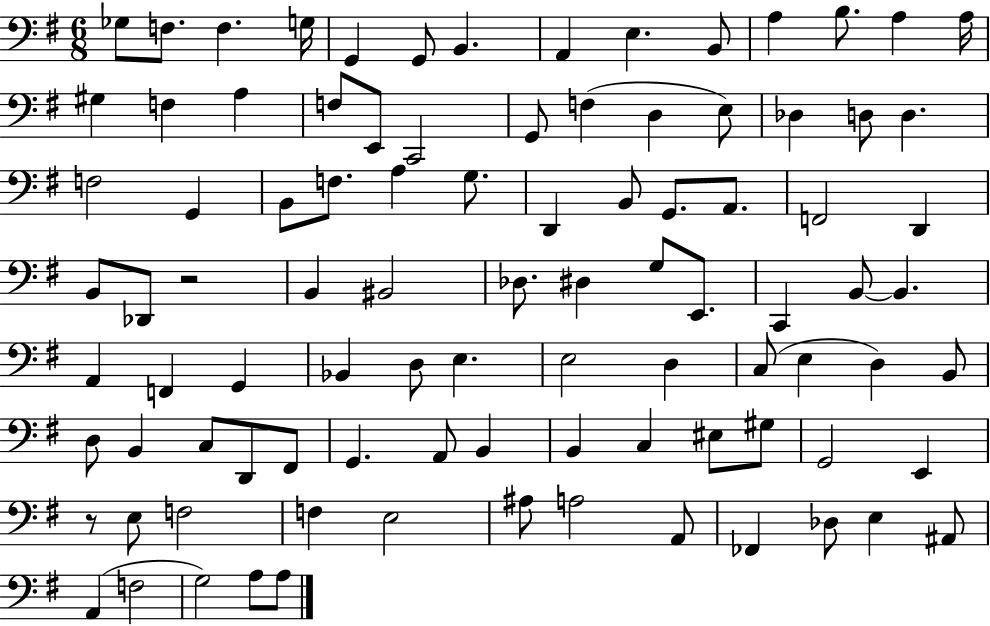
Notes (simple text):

Gb3/e F3/e. F3/q. G3/s G2/q G2/e B2/q. A2/q E3/q. B2/e A3/q B3/e. A3/q A3/s G#3/q F3/q A3/q F3/e E2/e C2/h G2/e F3/q D3/q E3/e Db3/q D3/e D3/q. F3/h G2/q B2/e F3/e. A3/q G3/e. D2/q B2/e G2/e. A2/e. F2/h D2/q B2/e Db2/e R/h B2/q B#2/h Db3/e. D#3/q G3/e E2/e. C2/q B2/e B2/q. A2/q F2/q G2/q Bb2/q D3/e E3/q. E3/h D3/q C3/e E3/q D3/q B2/e D3/e B2/q C3/e D2/e F#2/e G2/q. A2/e B2/q B2/q C3/q E#3/e G#3/e G2/h E2/q R/e E3/e F3/h F3/q E3/h A#3/e A3/h A2/e Fb2/q Db3/e E3/q A#2/e A2/q F3/h G3/h A3/e A3/e